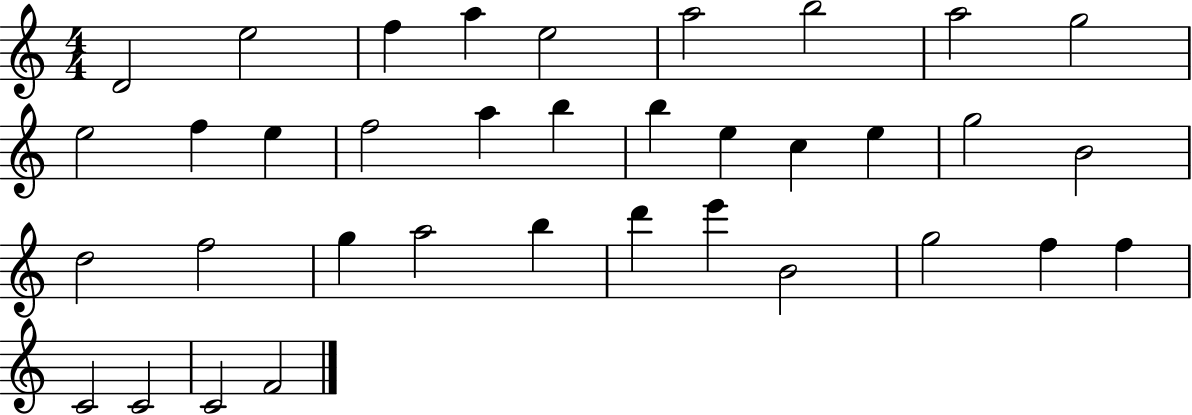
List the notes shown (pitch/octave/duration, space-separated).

D4/h E5/h F5/q A5/q E5/h A5/h B5/h A5/h G5/h E5/h F5/q E5/q F5/h A5/q B5/q B5/q E5/q C5/q E5/q G5/h B4/h D5/h F5/h G5/q A5/h B5/q D6/q E6/q B4/h G5/h F5/q F5/q C4/h C4/h C4/h F4/h